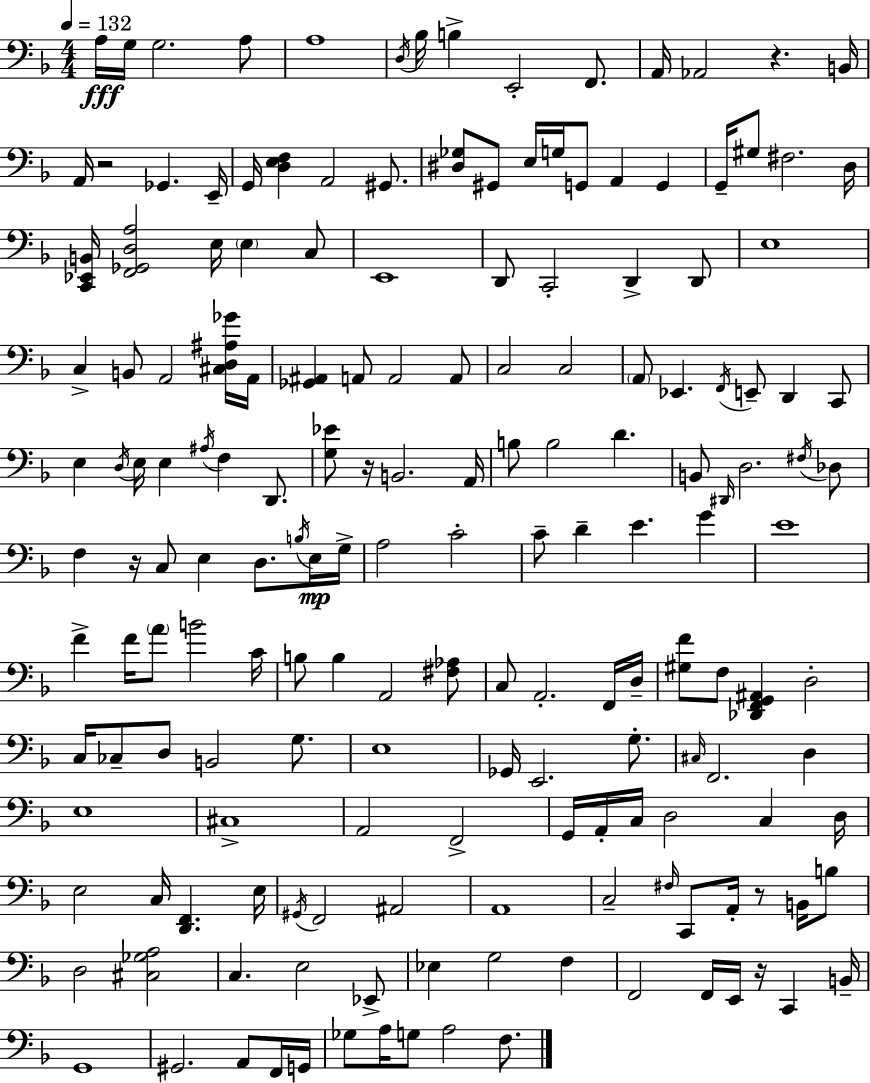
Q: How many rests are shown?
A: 6